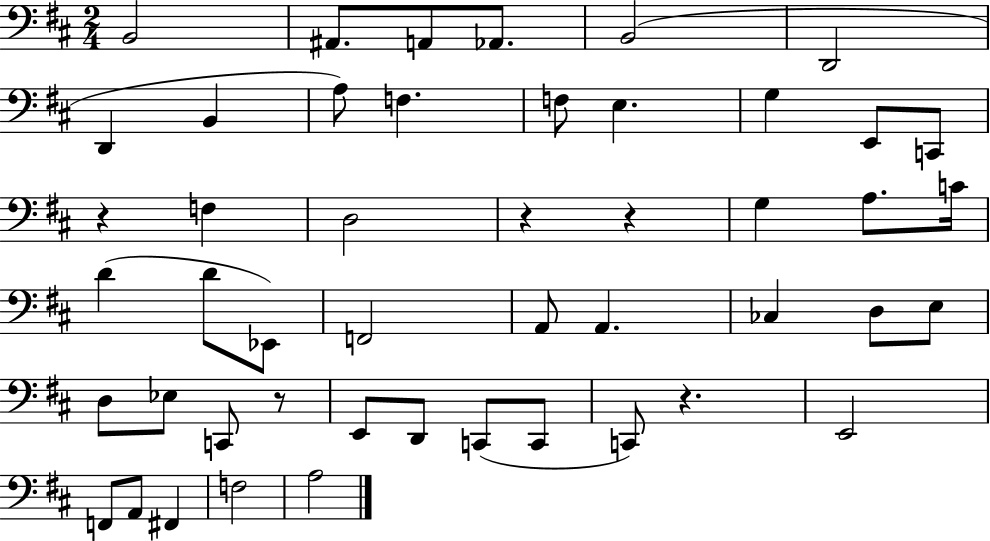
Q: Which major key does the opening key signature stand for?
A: D major